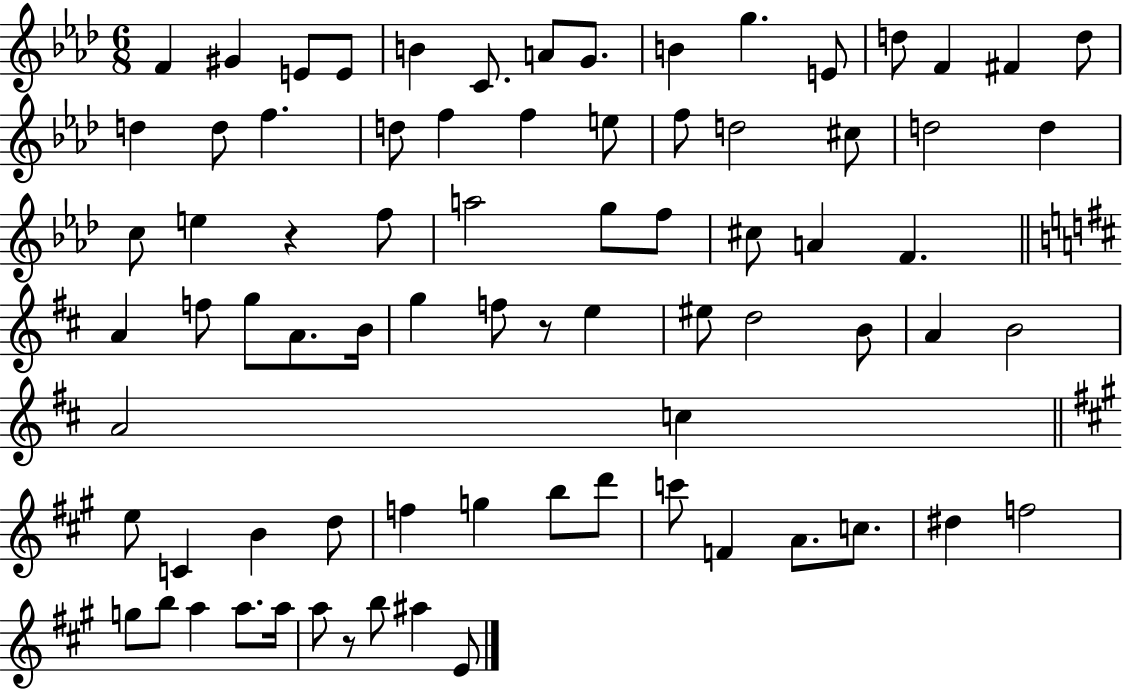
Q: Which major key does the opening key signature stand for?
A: Ab major